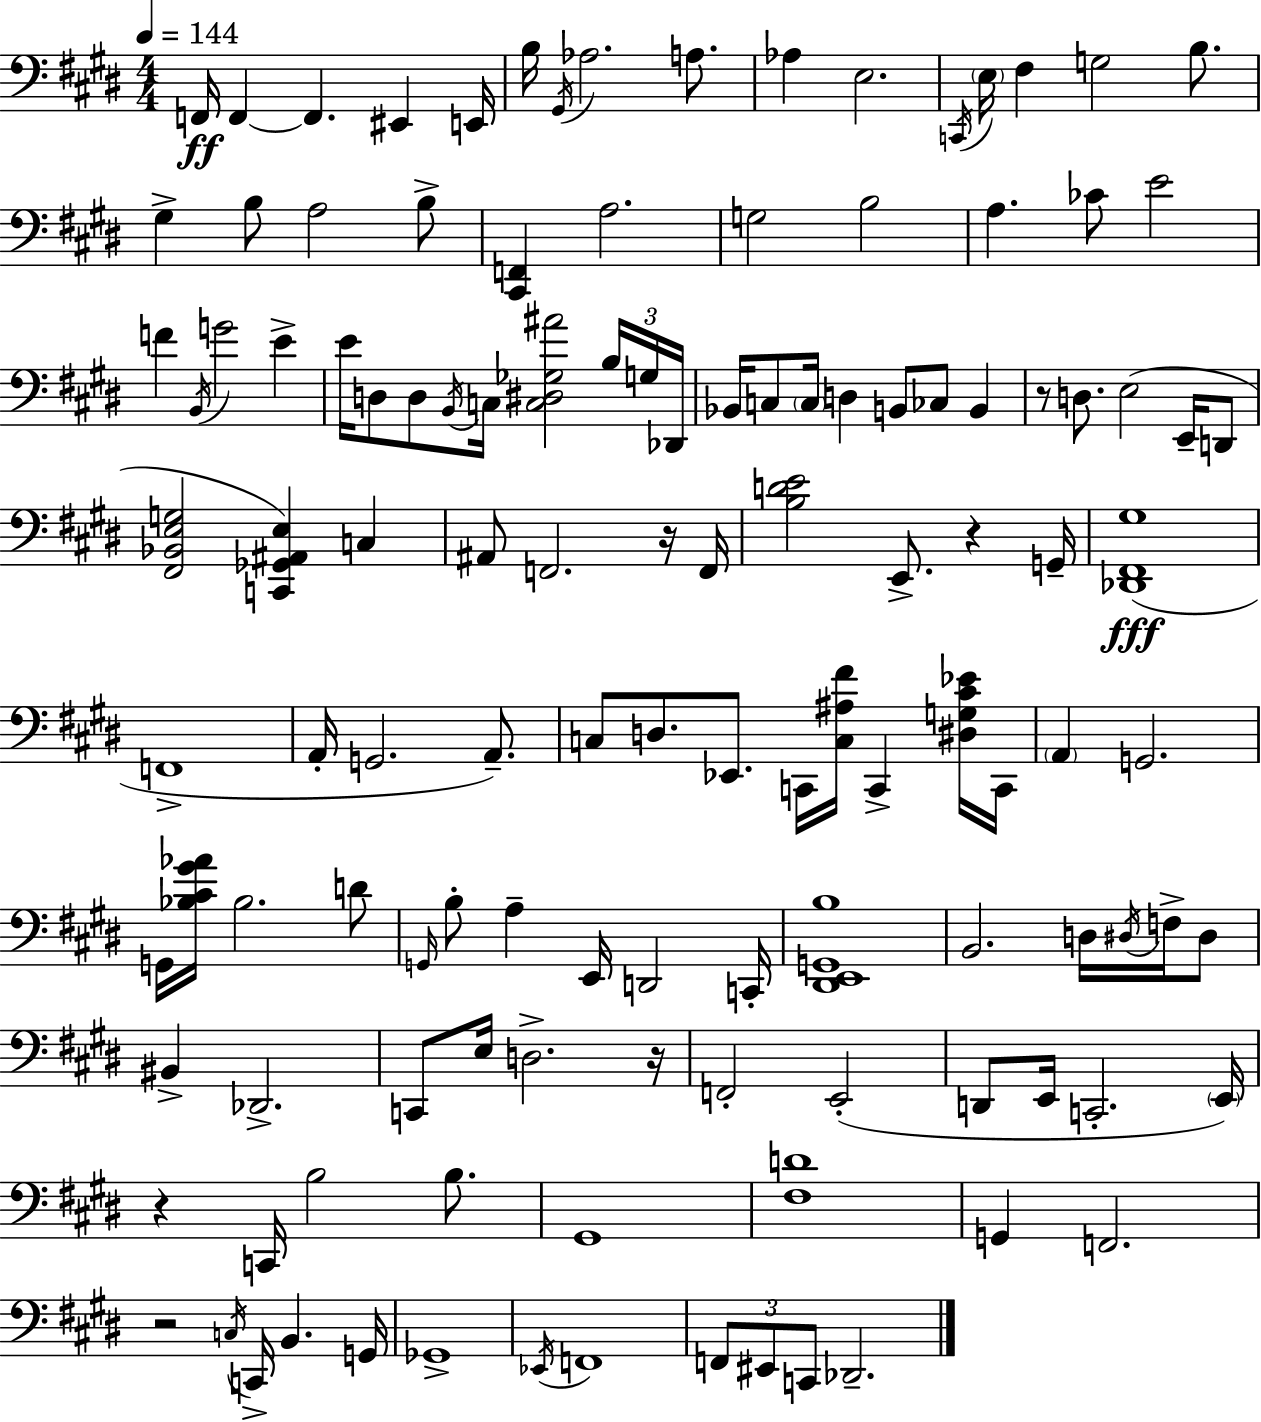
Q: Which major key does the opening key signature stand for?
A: E major